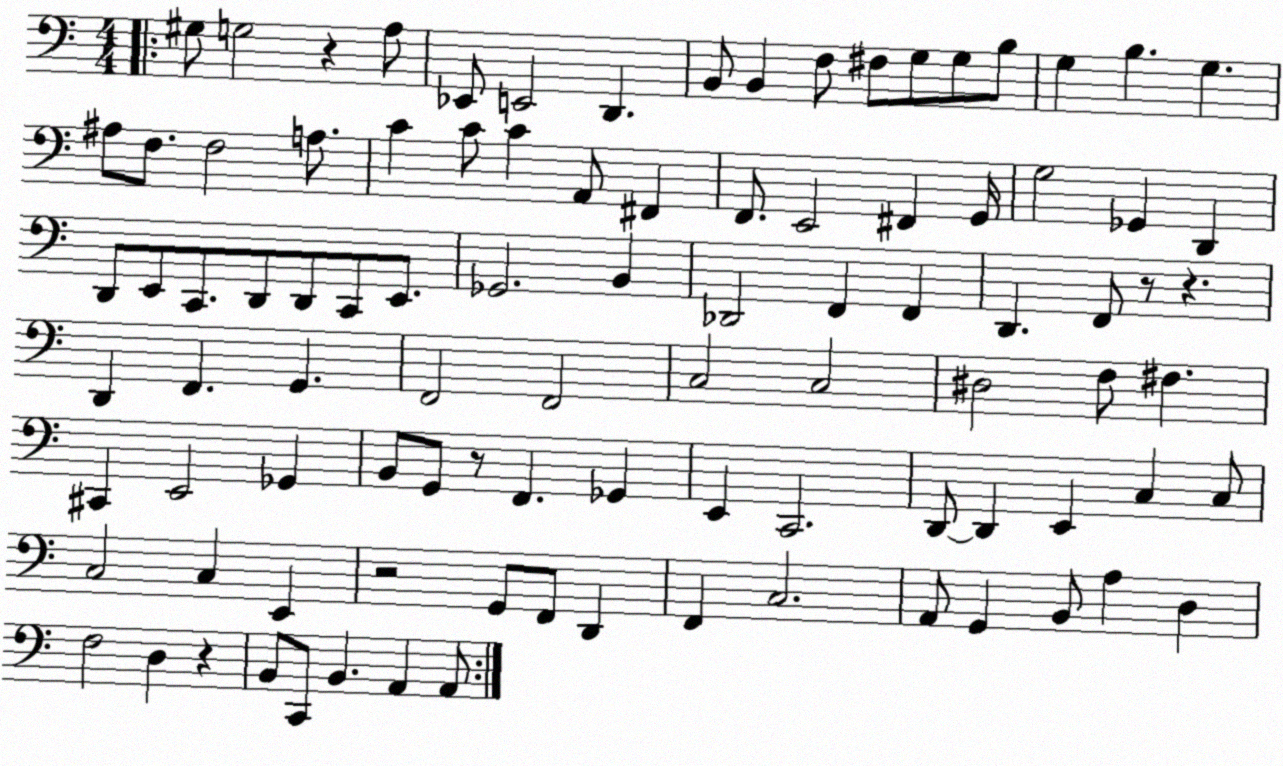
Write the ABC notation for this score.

X:1
T:
M:4/4
L:1/8
K:C clef=bass
|: ^G, =G,4 z2 A, | _E,, =E,,4 D,,3 | B,, B,,2 F, ^F, G, G, B, | G,2 B,3 G,3 |
^A, F,3/2 F,4 =A,3/2 | C2 C C2 A,, ^F,,2 | F,,3/2 E,,4 ^F,,2 G,,/2 | G,4 _G,,2 D,,2 |
D,, E,, C,,3/2 D,, D,, C,, E,,3/2 | _G,,6 B,,2 | _D,,4 F,,2 F,,2 | D,,3 F,, z z3 |
D,,2 F,,3 G,,3 | F,,4 F,,4 | C,4 C,4 | ^D,4 F, ^F,3 |
^C,,2 E,,4 _G,,2 | B,, G,, z F,,3 _G,,2 | E,,2 C,,6 | D,,- D,,2 E,,2 C,2 C, |
C,4 C,2 E,,2 | z4 G,, F,, D,,2 | F,,2 C,6 | A,, G,,2 B,, A,2 D,2 |
F,4 D,2 z2 | B,, C,, B,,3 A,,2 A,, :|